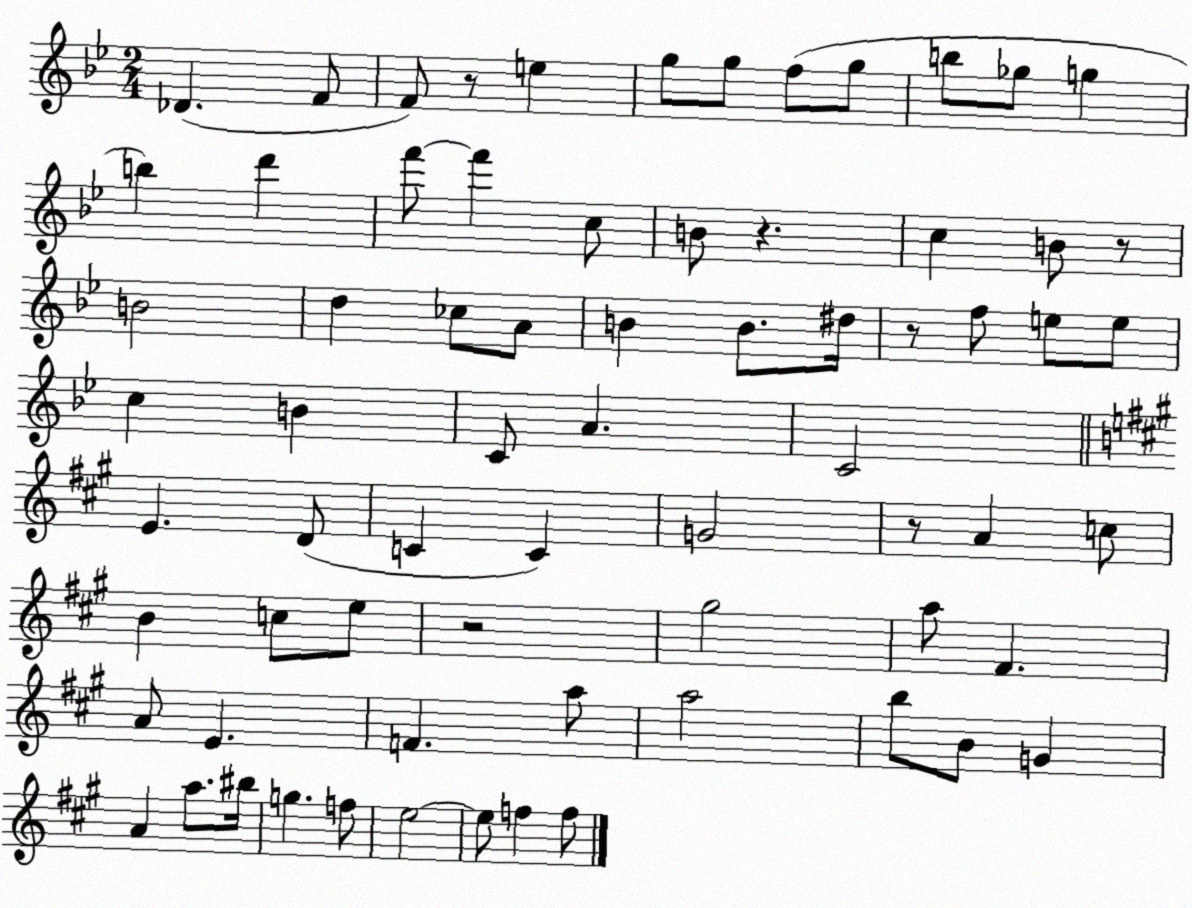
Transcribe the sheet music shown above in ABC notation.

X:1
T:
M:2/4
L:1/8
K:Bb
(_D3 F | F) z =e2 | g g (f g | =b _g =g2 |
=b2) d'2 | f'- f'2 c | =B z3 | c2 =B z |
=B4 | d2 _c A | =B2 =B3/2 ^d/2 | z f =e =e |
c2 =B2 | C A3 | C4 ||
K:A
E3 (D | =C2 =C2) | =G4 | z A2 =c |
B2 =c e | z4 | g4 | a F3 |
A E3 | =F3 a | a4 | b B =G2 |
A2 a3/2 ^b/2 | =g3 =f | e4- | e =f2 =f |]